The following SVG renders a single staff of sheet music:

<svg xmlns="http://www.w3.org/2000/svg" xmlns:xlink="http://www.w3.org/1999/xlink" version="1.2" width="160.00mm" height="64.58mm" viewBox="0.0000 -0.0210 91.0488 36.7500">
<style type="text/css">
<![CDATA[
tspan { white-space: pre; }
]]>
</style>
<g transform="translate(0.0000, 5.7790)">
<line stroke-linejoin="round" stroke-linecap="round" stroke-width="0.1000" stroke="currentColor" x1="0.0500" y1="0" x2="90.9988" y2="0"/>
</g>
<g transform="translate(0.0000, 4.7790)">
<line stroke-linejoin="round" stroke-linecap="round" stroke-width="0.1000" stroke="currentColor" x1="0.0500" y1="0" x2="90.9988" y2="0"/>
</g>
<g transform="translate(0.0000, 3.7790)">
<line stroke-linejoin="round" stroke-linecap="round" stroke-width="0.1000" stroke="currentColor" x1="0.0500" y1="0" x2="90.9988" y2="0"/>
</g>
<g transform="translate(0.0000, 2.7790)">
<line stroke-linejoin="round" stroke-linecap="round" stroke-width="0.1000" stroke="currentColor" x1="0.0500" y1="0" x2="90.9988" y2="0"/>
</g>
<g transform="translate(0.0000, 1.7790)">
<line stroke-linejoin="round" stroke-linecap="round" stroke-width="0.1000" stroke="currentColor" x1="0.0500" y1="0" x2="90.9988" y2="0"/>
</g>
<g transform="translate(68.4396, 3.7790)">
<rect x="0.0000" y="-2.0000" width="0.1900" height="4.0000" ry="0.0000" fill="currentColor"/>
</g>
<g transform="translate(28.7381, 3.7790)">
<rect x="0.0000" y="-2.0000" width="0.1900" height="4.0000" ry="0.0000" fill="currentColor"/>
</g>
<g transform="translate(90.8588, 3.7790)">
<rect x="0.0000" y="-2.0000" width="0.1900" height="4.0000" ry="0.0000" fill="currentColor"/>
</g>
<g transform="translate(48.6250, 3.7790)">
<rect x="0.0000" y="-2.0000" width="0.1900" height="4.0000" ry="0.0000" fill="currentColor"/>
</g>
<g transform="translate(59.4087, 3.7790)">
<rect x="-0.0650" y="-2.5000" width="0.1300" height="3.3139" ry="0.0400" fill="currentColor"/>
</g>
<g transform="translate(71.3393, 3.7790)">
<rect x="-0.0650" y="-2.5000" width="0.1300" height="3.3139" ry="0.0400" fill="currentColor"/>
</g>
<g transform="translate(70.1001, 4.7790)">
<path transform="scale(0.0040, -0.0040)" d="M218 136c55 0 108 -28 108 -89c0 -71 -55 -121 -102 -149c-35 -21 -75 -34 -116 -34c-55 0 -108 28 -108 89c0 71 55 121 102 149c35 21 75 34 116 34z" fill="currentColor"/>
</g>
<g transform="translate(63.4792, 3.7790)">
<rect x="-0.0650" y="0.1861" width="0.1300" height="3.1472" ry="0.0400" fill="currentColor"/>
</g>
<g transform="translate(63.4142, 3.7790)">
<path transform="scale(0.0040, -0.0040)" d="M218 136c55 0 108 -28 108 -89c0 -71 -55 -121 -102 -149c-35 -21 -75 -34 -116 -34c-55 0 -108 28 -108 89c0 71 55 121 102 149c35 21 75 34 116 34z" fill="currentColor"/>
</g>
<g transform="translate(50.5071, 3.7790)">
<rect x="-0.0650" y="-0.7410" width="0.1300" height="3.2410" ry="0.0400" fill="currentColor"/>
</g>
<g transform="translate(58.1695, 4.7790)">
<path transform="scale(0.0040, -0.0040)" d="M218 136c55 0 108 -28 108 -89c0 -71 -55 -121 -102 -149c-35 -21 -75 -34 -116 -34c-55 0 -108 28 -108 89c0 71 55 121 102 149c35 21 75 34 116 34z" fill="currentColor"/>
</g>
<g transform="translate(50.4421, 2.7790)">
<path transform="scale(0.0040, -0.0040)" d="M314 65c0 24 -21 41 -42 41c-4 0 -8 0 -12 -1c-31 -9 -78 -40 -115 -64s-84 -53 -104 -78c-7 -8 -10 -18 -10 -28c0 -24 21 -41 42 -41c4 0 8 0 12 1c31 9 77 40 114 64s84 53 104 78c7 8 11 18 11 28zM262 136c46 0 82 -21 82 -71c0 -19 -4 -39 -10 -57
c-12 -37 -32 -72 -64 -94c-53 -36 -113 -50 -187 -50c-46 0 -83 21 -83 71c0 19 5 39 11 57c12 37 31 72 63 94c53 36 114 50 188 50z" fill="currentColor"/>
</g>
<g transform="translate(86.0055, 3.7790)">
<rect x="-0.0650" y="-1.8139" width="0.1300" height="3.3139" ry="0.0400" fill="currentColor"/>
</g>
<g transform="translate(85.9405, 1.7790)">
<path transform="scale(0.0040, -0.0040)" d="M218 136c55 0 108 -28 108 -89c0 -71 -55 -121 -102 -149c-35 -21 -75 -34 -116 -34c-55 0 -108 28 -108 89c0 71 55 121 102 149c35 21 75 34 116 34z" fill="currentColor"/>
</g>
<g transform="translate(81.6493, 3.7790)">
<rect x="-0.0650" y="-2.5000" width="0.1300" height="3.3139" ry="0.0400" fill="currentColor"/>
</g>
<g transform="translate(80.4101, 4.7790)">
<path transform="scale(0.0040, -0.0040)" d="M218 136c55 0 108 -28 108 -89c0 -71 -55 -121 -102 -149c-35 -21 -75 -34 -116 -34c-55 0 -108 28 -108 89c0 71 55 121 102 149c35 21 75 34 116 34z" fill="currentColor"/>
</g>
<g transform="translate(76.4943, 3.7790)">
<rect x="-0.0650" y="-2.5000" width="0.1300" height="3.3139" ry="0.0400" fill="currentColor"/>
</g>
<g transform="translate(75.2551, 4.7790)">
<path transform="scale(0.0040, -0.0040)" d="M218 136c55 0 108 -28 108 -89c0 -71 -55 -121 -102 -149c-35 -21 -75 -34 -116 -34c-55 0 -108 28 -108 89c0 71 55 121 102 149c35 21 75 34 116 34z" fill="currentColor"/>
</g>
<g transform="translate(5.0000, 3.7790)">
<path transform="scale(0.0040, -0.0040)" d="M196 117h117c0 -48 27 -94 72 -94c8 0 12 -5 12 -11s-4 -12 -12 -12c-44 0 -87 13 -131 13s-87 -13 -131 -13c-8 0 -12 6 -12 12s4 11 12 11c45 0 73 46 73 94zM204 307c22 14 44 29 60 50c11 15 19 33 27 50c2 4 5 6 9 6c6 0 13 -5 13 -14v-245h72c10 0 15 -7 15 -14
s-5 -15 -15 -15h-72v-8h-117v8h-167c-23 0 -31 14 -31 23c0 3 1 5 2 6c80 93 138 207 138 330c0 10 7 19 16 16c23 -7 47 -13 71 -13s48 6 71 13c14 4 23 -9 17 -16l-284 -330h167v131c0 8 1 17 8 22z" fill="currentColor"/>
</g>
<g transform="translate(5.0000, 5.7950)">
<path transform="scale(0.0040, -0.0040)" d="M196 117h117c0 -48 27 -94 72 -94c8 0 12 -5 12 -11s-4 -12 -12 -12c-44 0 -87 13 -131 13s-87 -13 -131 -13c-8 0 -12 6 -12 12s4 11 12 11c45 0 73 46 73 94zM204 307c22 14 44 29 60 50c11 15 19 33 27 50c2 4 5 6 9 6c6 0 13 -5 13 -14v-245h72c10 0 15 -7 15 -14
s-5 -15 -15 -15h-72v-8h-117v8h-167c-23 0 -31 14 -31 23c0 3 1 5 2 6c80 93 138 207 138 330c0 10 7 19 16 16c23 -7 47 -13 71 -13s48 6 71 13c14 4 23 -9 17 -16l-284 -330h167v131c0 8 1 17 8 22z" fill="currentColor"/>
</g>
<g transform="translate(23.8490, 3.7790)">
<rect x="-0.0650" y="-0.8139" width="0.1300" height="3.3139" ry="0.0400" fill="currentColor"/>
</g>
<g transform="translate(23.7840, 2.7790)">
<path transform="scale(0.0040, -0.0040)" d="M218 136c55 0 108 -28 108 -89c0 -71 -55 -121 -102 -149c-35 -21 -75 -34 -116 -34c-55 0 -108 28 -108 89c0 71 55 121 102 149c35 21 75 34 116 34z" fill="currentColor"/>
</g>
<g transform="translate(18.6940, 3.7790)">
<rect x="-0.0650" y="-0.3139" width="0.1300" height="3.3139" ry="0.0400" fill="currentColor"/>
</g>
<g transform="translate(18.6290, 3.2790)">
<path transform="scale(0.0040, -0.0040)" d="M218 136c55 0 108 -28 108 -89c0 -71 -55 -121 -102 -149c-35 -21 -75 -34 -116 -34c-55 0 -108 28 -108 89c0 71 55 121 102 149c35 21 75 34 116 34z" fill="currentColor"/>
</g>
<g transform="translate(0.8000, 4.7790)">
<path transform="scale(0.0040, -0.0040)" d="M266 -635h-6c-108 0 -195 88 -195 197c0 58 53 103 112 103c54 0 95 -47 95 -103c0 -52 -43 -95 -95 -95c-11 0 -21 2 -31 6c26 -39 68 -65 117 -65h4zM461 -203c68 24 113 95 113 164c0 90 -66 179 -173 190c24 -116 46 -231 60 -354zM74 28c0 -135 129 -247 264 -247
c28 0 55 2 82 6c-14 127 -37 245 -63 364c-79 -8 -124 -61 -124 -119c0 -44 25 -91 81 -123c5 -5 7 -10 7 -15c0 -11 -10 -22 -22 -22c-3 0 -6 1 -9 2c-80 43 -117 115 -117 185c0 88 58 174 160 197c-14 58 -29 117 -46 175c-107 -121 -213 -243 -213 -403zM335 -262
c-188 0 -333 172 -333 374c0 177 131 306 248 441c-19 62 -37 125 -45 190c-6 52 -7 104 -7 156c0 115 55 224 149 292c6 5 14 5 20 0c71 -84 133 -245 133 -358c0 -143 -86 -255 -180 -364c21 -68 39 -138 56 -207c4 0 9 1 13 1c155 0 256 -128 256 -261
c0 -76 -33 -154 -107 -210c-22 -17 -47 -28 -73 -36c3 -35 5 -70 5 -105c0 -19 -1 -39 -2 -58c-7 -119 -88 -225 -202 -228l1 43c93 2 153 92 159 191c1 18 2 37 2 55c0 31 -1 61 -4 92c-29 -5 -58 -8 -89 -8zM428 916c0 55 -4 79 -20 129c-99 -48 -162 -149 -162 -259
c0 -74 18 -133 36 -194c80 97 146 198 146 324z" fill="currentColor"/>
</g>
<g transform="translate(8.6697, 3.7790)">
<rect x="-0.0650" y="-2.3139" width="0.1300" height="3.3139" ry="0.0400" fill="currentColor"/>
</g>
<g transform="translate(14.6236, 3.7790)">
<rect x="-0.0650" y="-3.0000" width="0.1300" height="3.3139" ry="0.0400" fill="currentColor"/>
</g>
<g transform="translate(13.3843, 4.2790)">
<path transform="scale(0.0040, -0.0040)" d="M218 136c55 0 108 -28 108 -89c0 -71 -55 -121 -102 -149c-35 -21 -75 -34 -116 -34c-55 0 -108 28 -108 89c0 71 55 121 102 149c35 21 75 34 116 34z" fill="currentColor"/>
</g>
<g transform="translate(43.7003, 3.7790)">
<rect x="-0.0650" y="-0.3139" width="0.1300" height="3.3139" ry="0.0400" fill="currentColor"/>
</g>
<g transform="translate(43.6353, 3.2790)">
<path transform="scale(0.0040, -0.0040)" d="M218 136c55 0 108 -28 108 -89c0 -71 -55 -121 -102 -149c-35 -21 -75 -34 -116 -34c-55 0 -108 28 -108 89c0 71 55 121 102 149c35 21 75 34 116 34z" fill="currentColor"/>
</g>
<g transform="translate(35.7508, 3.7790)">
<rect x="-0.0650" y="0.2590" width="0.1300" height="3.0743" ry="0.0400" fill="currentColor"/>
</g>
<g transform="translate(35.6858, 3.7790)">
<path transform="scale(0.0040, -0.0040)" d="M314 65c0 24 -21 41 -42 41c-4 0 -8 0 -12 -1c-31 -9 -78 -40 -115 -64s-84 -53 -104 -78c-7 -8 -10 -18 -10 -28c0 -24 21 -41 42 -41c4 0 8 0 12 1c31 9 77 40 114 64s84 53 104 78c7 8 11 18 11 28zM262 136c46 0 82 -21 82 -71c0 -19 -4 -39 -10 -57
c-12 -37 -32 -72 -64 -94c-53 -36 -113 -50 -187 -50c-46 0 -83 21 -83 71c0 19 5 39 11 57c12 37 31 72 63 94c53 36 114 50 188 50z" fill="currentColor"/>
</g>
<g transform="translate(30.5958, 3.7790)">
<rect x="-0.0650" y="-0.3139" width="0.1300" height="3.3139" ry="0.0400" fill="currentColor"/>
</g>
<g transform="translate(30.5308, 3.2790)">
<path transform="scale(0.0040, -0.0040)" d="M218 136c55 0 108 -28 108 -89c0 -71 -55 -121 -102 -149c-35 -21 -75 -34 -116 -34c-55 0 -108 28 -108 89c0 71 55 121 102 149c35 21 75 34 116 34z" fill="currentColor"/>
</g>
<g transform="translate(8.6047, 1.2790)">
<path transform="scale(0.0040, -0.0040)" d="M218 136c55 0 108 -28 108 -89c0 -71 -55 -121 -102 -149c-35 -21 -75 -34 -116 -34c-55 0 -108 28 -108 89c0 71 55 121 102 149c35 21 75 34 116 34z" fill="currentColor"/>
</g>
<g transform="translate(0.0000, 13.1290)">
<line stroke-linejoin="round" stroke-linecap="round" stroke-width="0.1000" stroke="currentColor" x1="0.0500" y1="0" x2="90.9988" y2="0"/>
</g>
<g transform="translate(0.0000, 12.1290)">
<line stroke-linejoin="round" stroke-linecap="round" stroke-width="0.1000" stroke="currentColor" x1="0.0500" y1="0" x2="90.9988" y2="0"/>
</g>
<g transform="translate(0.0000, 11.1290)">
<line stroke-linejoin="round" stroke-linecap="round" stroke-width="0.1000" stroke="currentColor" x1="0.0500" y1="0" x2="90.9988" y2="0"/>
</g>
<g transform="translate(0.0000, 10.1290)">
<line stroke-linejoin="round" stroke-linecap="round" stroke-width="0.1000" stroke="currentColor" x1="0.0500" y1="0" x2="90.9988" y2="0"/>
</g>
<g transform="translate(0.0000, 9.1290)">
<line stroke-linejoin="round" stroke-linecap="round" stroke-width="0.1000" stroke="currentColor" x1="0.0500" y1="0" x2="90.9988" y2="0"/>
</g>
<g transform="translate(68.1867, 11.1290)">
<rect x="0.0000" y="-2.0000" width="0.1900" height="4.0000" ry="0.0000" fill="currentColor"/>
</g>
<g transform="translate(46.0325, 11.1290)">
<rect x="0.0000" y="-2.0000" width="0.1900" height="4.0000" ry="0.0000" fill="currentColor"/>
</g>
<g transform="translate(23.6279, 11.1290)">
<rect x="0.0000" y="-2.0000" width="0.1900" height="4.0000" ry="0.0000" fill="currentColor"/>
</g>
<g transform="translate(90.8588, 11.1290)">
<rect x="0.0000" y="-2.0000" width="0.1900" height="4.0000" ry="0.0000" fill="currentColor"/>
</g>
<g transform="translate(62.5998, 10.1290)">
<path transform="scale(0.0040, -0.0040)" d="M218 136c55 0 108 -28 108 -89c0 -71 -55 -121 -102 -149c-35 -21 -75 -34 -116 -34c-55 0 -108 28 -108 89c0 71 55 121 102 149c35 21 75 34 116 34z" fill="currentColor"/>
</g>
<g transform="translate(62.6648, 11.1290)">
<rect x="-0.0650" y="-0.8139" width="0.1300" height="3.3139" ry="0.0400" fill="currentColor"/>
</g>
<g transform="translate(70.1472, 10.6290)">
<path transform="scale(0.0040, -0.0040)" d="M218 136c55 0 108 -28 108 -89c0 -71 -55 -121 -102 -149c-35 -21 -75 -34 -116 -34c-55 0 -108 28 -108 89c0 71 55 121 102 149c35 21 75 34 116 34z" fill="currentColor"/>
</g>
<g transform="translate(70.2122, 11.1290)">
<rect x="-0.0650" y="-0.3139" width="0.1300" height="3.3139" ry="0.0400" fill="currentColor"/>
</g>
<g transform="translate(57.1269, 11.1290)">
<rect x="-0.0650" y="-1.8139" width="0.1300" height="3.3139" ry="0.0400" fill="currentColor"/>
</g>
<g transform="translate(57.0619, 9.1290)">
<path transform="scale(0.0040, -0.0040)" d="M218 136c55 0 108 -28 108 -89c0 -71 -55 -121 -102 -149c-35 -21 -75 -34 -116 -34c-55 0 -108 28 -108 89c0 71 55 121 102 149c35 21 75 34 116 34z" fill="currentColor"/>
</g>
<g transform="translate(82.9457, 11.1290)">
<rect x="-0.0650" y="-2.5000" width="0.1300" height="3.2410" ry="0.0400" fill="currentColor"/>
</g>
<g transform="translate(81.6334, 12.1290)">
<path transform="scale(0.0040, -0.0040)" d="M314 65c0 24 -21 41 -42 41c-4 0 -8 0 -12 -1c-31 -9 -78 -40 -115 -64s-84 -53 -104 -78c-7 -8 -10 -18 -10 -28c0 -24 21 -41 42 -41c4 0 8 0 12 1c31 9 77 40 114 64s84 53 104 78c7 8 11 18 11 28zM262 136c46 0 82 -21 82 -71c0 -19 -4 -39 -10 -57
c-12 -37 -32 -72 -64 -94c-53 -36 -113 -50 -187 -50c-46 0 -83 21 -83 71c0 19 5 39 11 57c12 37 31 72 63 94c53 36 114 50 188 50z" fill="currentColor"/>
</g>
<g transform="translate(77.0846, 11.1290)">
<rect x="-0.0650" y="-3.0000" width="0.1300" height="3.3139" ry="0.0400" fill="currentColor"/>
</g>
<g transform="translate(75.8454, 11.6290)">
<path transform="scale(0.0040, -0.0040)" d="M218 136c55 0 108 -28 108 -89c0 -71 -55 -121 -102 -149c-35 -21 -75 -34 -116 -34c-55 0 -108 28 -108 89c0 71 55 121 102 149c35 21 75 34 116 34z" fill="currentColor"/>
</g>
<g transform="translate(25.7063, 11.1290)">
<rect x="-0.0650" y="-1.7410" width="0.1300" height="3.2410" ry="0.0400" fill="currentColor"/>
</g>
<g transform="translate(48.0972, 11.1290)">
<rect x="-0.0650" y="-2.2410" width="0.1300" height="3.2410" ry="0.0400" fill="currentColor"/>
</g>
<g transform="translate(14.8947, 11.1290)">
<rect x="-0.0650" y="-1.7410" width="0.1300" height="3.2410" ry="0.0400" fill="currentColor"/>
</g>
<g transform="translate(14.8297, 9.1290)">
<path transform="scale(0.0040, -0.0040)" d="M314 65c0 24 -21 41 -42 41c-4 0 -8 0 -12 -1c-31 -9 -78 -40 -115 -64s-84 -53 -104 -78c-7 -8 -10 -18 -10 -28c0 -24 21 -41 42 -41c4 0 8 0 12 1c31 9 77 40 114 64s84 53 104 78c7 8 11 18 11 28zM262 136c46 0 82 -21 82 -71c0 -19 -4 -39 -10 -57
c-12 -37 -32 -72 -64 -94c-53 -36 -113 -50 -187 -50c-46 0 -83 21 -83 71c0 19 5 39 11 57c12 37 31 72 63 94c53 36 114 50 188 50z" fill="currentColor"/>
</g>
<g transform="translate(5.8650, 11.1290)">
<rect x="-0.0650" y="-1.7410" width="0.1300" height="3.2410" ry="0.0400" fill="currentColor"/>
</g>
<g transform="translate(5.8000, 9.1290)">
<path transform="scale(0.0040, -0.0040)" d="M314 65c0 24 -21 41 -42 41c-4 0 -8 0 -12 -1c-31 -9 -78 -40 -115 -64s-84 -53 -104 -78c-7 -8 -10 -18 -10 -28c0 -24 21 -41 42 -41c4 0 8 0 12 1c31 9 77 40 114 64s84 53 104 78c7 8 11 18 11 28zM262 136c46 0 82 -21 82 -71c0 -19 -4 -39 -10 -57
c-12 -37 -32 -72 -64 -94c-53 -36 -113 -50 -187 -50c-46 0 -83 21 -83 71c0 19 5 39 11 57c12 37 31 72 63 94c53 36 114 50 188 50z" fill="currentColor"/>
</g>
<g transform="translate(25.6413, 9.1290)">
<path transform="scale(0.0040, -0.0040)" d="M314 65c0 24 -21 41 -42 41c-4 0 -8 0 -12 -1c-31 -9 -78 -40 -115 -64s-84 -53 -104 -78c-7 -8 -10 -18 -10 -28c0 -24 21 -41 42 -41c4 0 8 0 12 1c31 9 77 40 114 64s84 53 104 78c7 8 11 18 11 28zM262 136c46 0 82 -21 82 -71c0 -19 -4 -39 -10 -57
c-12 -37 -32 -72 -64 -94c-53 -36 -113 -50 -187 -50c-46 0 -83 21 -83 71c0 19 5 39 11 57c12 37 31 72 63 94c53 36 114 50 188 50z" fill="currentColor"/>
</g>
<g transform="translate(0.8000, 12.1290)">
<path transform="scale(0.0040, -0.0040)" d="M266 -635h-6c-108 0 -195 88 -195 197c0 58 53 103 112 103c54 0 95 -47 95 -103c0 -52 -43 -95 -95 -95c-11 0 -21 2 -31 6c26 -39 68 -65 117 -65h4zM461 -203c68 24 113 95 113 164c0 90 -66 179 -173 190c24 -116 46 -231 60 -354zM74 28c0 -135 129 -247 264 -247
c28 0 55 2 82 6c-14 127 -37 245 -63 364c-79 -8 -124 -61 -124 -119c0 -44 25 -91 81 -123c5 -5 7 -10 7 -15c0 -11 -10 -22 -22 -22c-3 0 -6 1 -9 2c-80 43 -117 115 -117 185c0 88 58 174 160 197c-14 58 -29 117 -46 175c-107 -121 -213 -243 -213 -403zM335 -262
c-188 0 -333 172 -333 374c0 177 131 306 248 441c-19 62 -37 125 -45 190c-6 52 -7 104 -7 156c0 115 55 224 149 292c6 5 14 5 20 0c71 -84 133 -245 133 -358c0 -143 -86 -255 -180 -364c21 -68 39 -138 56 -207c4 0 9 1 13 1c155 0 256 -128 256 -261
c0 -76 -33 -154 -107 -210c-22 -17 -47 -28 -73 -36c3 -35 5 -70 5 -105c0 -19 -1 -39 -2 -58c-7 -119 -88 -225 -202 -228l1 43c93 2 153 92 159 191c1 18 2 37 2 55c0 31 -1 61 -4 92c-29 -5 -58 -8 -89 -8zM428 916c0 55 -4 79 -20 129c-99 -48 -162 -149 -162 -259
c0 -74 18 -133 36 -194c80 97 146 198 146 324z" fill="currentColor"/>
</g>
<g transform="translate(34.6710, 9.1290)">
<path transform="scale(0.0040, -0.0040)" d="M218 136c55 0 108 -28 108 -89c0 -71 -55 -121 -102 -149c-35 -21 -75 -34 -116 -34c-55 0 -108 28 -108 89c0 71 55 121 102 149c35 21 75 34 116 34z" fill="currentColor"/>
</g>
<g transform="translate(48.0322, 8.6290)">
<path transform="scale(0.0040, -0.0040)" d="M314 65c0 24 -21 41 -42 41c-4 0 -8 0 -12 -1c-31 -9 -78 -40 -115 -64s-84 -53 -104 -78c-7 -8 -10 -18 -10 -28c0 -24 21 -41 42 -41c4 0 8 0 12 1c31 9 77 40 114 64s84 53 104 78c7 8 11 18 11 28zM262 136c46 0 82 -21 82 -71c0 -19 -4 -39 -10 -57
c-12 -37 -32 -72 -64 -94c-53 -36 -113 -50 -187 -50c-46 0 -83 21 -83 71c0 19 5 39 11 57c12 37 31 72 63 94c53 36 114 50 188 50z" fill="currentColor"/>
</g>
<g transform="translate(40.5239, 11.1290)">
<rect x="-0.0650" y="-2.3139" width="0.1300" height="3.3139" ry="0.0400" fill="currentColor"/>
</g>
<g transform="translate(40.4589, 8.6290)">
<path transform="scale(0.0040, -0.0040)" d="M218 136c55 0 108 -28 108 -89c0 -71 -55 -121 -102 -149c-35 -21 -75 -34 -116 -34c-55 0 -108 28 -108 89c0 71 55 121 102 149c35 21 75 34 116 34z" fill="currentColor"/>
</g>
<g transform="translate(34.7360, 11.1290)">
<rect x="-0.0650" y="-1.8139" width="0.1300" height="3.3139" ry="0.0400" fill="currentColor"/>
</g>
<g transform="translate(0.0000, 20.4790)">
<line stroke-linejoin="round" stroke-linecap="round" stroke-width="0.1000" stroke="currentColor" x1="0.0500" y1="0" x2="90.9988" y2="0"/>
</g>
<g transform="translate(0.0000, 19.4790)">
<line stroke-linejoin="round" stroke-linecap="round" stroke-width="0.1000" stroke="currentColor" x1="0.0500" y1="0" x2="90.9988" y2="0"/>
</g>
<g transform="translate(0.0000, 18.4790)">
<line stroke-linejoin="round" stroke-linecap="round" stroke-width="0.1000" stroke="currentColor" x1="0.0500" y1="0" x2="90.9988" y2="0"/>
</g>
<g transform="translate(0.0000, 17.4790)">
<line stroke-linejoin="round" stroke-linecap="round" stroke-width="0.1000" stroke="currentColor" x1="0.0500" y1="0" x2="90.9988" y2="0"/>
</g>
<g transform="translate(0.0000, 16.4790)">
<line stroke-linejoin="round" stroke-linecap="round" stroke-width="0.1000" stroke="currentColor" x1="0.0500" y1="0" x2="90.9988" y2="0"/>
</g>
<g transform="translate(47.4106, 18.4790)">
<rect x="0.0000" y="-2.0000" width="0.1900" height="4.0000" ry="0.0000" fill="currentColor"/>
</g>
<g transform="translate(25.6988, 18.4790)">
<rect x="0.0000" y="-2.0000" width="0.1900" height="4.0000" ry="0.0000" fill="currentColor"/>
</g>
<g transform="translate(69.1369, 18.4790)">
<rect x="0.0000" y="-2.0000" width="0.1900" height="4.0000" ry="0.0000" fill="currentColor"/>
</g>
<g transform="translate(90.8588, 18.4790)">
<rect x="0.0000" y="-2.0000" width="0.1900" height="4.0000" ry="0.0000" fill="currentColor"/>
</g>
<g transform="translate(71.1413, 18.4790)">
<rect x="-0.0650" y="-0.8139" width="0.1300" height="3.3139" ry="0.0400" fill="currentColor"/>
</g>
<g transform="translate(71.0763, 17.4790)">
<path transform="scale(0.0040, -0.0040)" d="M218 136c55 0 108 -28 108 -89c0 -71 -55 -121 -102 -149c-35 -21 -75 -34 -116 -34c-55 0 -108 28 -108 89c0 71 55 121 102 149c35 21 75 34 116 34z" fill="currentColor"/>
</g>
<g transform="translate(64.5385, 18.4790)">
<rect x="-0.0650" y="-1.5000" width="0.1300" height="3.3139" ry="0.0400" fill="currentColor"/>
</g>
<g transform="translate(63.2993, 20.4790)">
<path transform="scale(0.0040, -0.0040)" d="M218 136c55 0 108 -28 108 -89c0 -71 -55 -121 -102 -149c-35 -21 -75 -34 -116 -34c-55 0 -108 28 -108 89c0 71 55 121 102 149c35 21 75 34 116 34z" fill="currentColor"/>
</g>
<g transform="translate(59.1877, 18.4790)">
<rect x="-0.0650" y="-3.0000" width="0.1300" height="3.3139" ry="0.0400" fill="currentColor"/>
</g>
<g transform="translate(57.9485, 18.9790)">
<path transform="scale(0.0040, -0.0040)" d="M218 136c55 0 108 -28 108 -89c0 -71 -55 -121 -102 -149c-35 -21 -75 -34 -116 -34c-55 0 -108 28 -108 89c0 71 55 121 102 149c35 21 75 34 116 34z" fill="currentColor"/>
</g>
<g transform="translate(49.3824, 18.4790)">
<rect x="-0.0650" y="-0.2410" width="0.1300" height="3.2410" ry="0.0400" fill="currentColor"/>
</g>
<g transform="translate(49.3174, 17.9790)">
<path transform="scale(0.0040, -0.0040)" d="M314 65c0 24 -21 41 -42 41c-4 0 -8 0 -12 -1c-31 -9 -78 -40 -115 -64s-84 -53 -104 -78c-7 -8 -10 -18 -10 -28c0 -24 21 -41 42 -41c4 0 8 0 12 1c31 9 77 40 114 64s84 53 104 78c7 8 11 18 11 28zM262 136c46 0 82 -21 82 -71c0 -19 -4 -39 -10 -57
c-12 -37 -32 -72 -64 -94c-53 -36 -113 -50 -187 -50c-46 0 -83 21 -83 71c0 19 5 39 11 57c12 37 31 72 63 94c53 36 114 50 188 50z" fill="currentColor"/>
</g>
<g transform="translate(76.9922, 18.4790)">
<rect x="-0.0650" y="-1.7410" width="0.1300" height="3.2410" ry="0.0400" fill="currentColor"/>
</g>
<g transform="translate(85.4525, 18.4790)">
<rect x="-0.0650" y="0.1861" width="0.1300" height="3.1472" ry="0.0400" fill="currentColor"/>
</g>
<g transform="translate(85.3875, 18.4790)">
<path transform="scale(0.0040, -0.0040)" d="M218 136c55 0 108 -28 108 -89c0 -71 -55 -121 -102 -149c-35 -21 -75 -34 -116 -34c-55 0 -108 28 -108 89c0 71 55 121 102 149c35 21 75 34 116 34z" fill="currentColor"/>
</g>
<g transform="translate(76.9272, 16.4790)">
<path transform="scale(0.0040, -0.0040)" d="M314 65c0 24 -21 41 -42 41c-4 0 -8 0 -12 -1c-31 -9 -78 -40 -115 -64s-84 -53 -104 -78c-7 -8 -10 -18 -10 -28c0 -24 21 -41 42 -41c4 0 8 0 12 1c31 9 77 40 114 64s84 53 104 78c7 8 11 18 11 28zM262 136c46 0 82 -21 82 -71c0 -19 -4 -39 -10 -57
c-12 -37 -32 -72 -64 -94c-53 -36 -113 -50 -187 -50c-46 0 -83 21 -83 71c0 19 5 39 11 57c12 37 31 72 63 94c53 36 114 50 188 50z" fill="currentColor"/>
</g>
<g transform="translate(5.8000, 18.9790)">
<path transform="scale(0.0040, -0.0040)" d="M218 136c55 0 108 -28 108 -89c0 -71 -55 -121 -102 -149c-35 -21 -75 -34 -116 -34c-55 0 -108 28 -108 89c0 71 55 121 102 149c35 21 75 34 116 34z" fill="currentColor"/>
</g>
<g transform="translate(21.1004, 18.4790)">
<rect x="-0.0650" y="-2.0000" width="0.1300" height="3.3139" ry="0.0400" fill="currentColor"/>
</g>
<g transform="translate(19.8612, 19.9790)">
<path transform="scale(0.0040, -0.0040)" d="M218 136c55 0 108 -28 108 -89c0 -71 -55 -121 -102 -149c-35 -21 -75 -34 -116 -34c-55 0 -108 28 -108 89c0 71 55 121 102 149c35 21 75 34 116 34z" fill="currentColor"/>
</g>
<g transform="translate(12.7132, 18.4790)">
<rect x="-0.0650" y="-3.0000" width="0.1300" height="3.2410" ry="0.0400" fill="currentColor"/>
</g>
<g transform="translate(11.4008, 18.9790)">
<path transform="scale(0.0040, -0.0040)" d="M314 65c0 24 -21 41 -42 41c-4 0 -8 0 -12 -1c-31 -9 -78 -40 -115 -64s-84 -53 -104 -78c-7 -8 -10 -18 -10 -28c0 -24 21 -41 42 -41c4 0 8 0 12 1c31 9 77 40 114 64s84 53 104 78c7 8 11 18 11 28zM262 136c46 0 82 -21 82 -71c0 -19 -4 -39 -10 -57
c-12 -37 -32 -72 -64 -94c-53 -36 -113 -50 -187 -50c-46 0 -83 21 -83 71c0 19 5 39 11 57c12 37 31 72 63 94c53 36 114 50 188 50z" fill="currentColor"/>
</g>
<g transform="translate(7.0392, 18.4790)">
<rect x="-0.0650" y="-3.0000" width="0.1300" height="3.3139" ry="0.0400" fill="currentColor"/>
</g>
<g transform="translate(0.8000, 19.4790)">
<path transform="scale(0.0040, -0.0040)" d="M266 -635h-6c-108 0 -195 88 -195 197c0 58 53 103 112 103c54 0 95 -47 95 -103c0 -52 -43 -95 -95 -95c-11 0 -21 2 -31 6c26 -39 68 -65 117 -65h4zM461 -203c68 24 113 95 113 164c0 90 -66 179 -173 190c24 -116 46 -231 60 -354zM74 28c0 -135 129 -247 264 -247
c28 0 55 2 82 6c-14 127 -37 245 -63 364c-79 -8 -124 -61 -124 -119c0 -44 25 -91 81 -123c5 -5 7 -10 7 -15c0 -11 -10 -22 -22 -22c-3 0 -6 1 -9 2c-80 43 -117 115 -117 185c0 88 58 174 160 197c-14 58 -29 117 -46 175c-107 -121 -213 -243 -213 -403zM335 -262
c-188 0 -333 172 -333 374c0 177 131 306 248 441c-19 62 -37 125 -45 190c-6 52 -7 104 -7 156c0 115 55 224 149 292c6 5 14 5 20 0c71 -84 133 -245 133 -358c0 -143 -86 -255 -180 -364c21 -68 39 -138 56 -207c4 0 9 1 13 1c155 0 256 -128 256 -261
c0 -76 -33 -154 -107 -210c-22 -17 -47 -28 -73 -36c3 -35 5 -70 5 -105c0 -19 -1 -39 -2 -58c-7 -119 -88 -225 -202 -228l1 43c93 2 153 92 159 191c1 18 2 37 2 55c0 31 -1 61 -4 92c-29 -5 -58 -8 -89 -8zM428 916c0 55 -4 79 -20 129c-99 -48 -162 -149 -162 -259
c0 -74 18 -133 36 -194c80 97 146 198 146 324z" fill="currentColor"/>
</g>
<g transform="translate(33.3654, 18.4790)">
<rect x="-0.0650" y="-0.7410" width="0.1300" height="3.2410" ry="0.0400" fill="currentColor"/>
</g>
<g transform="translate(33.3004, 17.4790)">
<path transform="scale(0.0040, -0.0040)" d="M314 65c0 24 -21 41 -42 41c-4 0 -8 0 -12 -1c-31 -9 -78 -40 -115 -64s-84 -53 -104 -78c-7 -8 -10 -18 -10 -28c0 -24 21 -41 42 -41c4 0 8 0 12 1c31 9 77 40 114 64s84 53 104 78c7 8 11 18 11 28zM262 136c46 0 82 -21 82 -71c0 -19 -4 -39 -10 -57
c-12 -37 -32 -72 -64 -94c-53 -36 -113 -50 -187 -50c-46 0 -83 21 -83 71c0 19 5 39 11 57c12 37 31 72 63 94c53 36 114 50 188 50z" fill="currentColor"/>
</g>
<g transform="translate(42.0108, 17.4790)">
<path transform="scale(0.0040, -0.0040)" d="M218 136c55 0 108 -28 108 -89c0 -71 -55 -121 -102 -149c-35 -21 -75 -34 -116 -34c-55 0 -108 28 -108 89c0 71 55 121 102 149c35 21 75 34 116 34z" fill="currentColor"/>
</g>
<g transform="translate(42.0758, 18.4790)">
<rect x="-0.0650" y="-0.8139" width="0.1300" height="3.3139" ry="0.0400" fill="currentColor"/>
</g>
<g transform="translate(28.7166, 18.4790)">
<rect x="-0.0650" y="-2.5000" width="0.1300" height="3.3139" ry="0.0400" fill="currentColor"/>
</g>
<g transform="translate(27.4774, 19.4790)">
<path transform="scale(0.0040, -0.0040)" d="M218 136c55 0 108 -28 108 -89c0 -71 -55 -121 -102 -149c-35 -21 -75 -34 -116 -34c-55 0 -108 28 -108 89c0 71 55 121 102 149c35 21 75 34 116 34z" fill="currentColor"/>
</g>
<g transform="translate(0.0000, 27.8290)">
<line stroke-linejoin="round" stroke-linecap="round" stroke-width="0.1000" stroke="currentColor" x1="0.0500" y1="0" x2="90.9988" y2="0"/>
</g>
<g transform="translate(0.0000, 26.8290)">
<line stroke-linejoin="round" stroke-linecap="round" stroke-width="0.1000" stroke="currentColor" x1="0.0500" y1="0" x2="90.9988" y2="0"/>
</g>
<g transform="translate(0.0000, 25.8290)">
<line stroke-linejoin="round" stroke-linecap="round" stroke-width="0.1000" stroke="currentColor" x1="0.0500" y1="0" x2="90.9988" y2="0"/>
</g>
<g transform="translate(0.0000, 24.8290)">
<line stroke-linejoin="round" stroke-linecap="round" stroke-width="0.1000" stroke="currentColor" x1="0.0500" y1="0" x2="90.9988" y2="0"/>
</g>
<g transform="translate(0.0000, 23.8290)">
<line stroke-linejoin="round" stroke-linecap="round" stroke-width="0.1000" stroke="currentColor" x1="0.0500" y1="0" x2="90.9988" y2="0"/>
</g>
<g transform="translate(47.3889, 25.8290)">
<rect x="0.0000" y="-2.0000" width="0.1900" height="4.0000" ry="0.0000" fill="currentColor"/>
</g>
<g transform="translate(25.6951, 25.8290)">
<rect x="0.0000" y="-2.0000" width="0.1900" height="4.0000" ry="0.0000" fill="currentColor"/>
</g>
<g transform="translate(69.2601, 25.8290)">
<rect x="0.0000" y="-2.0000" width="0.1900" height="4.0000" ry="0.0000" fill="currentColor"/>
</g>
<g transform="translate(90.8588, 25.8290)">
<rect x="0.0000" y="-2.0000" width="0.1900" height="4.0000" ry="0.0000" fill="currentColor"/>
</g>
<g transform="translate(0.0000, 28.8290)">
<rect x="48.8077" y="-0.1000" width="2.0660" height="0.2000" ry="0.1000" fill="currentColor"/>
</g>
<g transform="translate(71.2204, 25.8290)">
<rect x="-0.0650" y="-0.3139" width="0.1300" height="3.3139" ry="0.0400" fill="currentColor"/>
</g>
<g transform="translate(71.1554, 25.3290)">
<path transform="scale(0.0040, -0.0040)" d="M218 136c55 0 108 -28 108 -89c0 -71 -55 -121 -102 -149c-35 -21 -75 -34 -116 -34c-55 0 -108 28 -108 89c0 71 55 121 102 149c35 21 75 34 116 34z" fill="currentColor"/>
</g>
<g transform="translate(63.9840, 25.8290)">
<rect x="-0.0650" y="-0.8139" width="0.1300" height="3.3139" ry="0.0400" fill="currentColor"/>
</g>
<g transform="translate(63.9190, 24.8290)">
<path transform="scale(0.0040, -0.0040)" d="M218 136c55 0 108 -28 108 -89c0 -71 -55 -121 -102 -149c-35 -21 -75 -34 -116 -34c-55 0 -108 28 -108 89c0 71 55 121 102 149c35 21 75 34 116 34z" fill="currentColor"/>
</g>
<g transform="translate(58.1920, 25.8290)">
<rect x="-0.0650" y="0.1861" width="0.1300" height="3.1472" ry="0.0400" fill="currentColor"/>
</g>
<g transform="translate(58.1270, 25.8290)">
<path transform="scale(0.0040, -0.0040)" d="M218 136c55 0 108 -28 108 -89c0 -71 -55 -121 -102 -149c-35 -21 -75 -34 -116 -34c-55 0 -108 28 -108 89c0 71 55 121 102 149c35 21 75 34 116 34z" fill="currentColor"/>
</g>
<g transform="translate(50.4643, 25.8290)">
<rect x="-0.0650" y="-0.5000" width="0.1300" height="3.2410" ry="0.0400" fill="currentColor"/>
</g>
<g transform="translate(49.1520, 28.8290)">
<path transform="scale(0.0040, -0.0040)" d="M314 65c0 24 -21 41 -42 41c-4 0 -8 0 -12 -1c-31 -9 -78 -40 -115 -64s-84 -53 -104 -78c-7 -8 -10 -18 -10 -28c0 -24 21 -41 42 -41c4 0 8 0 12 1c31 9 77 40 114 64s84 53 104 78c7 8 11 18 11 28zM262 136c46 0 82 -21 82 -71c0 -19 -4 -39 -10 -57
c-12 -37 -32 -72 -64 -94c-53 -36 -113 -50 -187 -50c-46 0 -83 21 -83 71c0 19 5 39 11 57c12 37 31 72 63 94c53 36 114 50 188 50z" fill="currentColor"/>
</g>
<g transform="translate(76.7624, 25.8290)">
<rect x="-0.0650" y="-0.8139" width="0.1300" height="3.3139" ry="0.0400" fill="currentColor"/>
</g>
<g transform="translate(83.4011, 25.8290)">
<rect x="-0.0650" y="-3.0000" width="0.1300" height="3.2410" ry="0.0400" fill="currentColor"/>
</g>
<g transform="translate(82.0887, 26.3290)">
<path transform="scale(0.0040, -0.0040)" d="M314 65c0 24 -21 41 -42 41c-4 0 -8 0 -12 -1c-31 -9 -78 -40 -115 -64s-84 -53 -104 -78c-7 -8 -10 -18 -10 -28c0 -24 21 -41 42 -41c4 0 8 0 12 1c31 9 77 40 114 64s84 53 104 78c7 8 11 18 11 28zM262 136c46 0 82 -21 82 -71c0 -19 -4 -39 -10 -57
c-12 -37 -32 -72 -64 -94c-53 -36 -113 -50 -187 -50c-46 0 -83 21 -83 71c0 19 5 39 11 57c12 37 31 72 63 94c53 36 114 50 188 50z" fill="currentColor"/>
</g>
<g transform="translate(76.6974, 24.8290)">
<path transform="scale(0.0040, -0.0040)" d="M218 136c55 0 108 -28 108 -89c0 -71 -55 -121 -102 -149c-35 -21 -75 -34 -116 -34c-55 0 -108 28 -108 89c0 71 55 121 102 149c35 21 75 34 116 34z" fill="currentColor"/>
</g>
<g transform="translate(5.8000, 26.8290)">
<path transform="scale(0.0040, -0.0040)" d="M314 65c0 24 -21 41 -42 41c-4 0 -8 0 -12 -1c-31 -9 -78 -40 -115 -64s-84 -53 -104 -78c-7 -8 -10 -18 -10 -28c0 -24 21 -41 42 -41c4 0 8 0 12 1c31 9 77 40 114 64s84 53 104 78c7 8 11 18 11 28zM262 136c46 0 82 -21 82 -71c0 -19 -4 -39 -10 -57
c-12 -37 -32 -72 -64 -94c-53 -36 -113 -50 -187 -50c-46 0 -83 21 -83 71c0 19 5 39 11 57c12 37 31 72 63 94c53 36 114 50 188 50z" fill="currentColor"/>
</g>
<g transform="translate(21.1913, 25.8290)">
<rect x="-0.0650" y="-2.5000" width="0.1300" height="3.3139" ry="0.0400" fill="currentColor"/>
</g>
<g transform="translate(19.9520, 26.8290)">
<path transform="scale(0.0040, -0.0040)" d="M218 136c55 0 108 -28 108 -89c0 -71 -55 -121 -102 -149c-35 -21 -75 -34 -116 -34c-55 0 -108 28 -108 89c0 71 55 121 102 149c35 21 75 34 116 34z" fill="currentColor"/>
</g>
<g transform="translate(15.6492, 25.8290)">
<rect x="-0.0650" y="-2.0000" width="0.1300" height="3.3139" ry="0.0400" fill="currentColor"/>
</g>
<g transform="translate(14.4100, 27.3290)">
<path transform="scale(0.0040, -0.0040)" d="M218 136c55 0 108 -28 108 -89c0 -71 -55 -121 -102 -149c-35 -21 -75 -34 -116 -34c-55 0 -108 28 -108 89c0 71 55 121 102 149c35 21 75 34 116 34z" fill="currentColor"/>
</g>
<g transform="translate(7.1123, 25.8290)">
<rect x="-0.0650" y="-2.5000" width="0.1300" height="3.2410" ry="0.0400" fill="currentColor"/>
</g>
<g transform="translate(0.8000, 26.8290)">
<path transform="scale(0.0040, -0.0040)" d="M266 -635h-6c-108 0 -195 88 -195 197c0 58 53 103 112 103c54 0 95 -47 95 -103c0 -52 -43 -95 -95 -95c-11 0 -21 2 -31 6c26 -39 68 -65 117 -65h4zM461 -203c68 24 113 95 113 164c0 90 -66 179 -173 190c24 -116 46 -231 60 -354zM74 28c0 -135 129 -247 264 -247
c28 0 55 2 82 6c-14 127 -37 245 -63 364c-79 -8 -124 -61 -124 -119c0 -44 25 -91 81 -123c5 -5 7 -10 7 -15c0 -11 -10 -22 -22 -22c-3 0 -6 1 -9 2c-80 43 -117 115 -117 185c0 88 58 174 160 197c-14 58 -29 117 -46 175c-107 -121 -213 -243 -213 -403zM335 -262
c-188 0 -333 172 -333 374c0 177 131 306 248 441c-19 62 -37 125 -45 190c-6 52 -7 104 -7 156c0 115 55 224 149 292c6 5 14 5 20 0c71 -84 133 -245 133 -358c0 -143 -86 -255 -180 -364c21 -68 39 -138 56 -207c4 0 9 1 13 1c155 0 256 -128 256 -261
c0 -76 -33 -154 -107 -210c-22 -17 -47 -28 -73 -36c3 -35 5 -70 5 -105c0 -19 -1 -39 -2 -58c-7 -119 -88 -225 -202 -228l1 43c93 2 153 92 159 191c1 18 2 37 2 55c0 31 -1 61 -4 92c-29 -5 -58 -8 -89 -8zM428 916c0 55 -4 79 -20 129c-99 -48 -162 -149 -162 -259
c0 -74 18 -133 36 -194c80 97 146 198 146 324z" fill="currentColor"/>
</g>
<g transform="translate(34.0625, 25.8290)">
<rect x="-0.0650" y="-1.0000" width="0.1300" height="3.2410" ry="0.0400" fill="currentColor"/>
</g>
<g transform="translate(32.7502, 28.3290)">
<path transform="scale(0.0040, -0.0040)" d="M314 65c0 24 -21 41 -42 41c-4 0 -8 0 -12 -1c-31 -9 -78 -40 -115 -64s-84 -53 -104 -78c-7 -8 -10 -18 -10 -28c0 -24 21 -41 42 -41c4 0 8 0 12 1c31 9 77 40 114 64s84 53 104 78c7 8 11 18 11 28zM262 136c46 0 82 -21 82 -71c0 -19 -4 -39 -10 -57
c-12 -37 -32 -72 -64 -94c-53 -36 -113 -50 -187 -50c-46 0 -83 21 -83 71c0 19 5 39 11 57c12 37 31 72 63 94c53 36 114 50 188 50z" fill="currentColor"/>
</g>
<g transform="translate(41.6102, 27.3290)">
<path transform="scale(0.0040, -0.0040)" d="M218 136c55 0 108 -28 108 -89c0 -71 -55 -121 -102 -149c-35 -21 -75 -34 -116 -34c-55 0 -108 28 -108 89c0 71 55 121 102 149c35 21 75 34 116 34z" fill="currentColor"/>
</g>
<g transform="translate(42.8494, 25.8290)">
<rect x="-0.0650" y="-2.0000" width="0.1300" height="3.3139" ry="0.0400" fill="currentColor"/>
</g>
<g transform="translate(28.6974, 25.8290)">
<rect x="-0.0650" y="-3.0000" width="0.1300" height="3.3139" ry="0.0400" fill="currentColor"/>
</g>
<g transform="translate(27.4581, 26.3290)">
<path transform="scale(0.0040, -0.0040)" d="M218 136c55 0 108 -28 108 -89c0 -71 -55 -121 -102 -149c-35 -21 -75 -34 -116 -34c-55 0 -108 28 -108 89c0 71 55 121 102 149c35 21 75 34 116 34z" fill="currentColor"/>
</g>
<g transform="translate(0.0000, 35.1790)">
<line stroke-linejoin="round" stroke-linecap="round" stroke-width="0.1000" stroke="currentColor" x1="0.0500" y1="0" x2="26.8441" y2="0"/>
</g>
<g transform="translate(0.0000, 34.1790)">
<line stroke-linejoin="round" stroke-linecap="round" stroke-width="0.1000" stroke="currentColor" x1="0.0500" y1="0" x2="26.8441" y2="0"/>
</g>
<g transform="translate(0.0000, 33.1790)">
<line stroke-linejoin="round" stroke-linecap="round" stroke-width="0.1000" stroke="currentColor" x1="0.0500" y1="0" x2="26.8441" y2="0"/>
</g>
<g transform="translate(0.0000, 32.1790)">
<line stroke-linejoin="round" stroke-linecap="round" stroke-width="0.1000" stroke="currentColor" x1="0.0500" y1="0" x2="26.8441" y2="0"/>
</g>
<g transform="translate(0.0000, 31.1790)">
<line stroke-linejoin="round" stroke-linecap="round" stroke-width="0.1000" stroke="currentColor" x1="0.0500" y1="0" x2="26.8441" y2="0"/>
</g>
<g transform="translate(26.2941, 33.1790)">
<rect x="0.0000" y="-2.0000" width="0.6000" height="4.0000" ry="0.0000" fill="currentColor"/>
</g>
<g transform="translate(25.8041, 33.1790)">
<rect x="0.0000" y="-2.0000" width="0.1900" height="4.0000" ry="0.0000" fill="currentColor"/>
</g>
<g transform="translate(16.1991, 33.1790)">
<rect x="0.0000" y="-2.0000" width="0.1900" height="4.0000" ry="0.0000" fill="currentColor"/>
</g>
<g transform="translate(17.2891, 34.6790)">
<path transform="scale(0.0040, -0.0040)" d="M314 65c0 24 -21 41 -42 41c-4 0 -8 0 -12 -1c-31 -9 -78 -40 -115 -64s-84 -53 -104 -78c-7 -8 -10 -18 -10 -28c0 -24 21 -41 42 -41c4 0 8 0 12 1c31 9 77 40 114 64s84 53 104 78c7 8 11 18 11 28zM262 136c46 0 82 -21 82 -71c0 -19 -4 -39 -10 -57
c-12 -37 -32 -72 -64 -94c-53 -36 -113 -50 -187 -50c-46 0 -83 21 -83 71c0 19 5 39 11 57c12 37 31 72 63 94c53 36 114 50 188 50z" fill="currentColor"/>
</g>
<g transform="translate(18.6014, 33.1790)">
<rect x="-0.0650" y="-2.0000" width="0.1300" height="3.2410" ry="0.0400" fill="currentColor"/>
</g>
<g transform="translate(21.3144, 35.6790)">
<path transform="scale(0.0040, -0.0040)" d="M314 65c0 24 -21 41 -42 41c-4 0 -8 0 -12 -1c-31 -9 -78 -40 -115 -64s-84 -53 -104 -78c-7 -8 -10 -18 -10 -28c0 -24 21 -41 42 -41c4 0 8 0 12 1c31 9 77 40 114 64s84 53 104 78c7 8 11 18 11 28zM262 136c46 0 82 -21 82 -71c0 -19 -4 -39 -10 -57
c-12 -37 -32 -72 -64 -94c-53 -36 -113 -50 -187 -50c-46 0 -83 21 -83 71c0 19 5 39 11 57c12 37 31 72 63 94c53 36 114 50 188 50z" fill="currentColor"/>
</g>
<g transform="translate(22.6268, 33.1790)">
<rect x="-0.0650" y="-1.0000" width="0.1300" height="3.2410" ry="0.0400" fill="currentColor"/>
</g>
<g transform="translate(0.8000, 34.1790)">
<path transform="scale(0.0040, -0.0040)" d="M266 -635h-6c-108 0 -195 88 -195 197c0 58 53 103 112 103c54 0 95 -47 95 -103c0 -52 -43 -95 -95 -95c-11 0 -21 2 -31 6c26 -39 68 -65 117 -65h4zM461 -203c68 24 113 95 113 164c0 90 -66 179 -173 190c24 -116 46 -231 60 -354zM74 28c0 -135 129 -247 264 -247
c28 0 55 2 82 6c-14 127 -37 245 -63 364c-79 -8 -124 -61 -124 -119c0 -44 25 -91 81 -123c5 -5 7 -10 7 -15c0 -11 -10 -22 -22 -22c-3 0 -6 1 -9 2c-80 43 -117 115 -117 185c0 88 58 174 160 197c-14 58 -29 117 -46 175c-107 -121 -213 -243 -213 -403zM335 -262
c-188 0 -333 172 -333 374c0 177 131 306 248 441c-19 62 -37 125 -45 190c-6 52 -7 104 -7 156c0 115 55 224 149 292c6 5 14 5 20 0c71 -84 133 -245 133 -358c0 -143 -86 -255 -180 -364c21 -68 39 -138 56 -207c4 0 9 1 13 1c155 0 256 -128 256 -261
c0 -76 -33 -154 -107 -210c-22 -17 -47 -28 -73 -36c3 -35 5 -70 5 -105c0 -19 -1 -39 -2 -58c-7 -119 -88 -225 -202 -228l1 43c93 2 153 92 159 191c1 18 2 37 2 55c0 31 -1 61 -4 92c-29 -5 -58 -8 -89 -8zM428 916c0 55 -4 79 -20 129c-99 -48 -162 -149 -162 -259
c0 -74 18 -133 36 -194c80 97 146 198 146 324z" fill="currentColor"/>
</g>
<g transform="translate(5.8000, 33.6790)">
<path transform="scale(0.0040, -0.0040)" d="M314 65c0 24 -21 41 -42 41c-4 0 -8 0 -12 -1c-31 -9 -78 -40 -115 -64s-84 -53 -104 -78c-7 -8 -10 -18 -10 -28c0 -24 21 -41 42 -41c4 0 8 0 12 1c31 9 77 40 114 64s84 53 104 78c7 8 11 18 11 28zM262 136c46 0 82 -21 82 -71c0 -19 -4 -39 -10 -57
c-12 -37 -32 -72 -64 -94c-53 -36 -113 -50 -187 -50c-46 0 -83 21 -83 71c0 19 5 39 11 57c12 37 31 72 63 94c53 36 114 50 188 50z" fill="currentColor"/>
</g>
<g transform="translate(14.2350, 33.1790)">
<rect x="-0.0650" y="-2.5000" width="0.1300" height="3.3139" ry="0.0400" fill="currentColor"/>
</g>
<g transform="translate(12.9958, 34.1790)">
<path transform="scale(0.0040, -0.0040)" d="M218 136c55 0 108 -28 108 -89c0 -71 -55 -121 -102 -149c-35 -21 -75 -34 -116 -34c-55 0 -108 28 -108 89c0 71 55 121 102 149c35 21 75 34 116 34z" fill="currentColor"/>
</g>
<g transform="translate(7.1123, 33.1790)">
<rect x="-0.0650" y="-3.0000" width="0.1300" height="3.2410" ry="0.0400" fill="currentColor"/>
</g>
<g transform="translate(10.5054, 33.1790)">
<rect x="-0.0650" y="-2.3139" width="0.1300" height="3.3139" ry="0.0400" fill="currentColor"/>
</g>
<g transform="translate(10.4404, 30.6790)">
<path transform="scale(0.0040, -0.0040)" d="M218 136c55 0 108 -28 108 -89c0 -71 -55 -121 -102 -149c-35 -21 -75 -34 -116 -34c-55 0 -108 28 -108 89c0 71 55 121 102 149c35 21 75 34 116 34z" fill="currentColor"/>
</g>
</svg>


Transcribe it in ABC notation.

X:1
T:
M:4/4
L:1/8
K:C
g2 A2 c2 d2 | c2 B4 c2 | d4 G2 B2 | G2 G2 G2 f2 |
f4 f4 | f4 f2 g2 | g4 f2 d2 | c2 A2 G4 |
A2 A4 F2 | G2 d4 d2 | c4 A2 E2 | d2 f4 B2 |
G4 F2 G2 | A2 D4 F2 | C4 B2 d2 | c2 d2 A4 |
A4 g2 G2 | F4 D4 |]